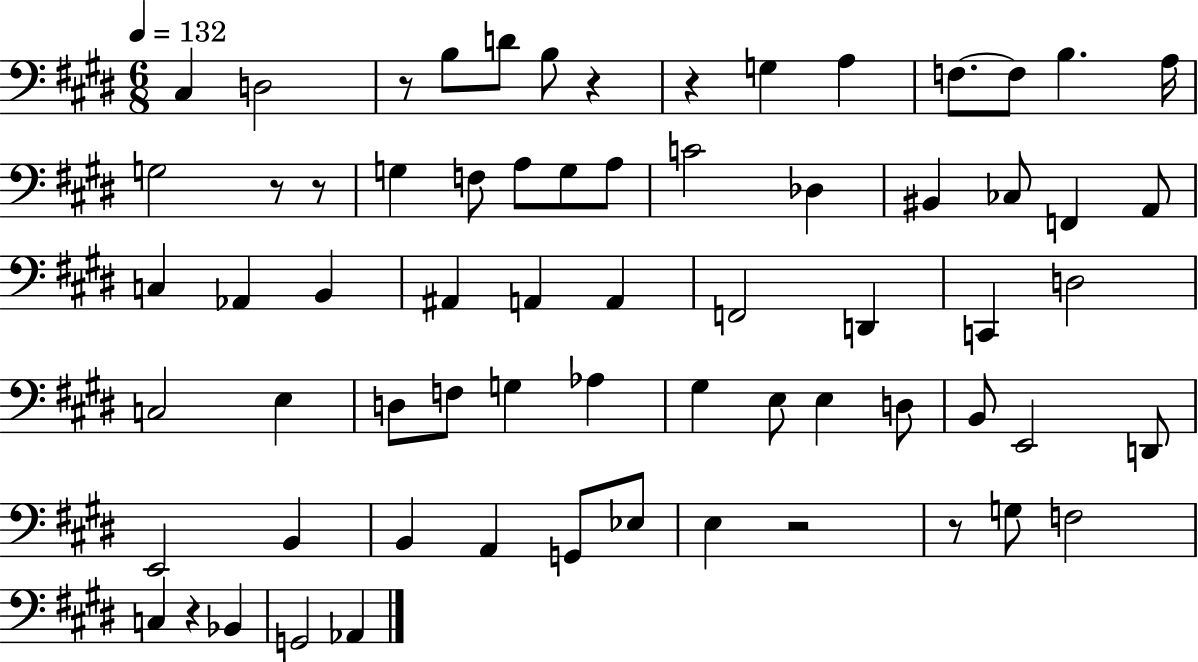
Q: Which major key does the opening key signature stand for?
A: E major